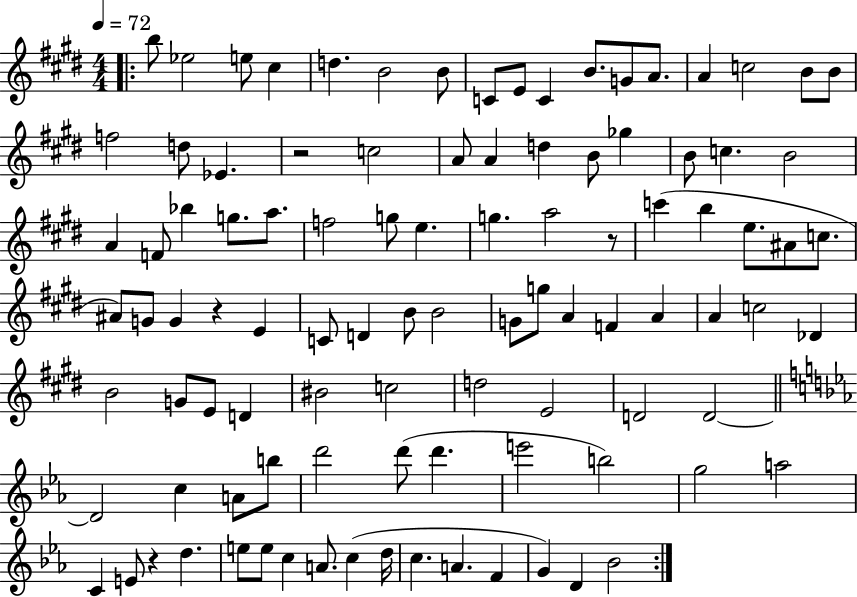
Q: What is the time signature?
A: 4/4